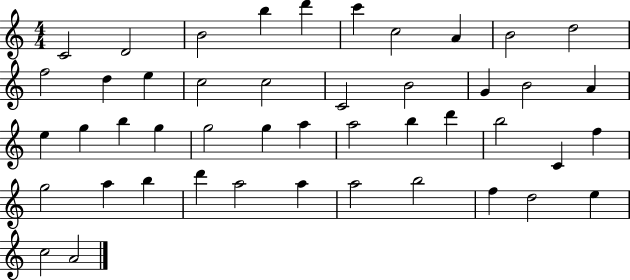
{
  \clef treble
  \numericTimeSignature
  \time 4/4
  \key c \major
  c'2 d'2 | b'2 b''4 d'''4 | c'''4 c''2 a'4 | b'2 d''2 | \break f''2 d''4 e''4 | c''2 c''2 | c'2 b'2 | g'4 b'2 a'4 | \break e''4 g''4 b''4 g''4 | g''2 g''4 a''4 | a''2 b''4 d'''4 | b''2 c'4 f''4 | \break g''2 a''4 b''4 | d'''4 a''2 a''4 | a''2 b''2 | f''4 d''2 e''4 | \break c''2 a'2 | \bar "|."
}